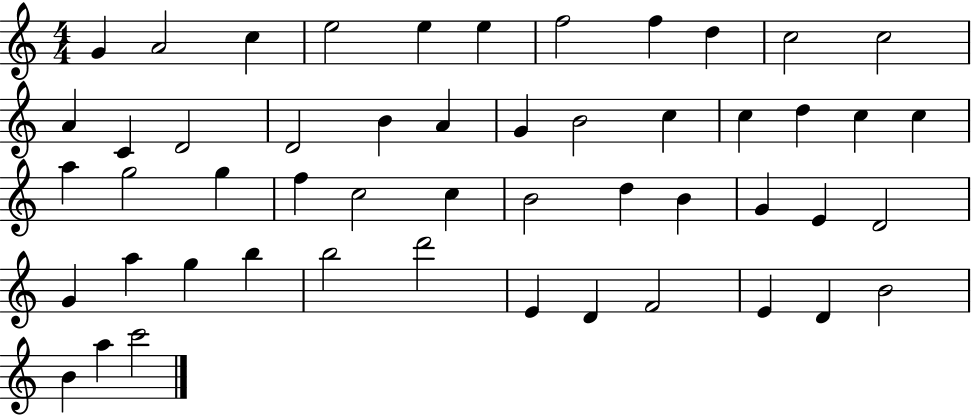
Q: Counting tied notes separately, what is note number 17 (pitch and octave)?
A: A4